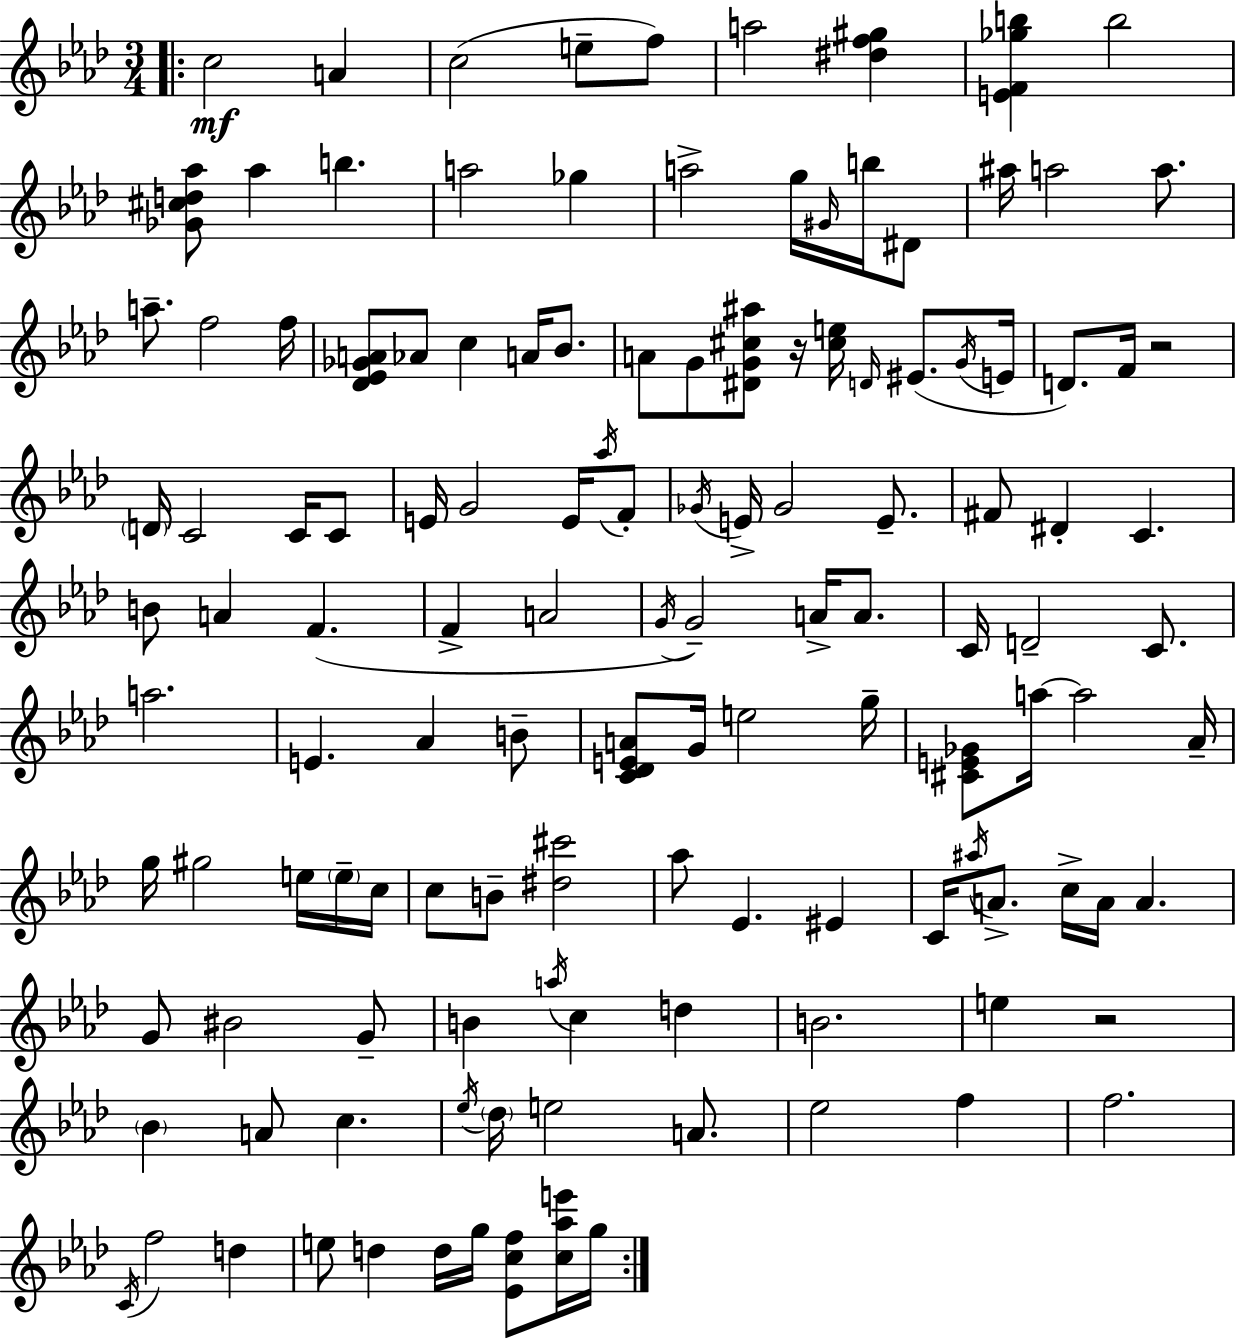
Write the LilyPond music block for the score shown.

{
  \clef treble
  \numericTimeSignature
  \time 3/4
  \key aes \major
  \repeat volta 2 { \bar ".|:" c''2\mf a'4 | c''2( e''8-- f''8) | a''2 <dis'' f'' gis''>4 | <e' f' ges'' b''>4 b''2 | \break <ges' cis'' d'' aes''>8 aes''4 b''4. | a''2 ges''4 | a''2-> g''16 \grace { gis'16 } b''16 dis'8 | ais''16 a''2 a''8. | \break a''8.-- f''2 f''16 | <des' ees' ges' a'>8 aes'8 c''4 a'16 bes'8. | a'8 g'8 <dis' g' cis'' ais''>8 r16 <cis'' e''>16 \grace { d'16 }( eis'8. \acciaccatura { g'16 } e'16 | d'8.) f'16 r2 | \break \parenthesize d'16 c'2 c'16 c'8 | e'16 g'2 e'16 \acciaccatura { aes''16 } f'8-. | \acciaccatura { ges'16 } e'16-> ges'2 e'8.-- | fis'8 dis'4-. c'4. | \break b'8 a'4 f'4.( | f'4-> a'2 | \acciaccatura { g'16 }) g'2-- a'16-> a'8. | c'16 d'2-- c'8. | \break a''2. | e'4. aes'4 b'8-- | <c' des' e' a'>8 g'16 e''2 g''16-- | <cis' e' ges'>8 a''16~ a''2 aes'16-- | \break g''16 gis''2 e''16 \parenthesize e''16-- c''16 | c''8 b'8-- <dis'' cis'''>2 | aes''8 ees'4. eis'4 | c'16 \acciaccatura { ais''16 } a'8.-> c''16-> a'16 a'4. | \break g'8 bis'2 g'8-- | b'4 \acciaccatura { a''16 } c''4 d''4 | b'2. | e''4 r2 | \break \parenthesize bes'4 a'8 c''4. | \acciaccatura { ees''16 } \parenthesize des''16 e''2 a'8. | ees''2 f''4 | f''2. | \break \acciaccatura { c'16 } f''2 d''4 | e''8 d''4 d''16 g''16 <ees' c'' f''>8 <c'' aes'' e'''>16 g''16 | }
}